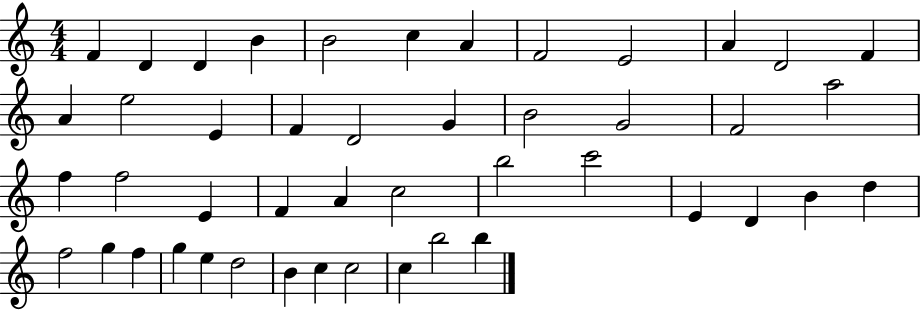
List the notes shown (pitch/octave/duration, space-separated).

F4/q D4/q D4/q B4/q B4/h C5/q A4/q F4/h E4/h A4/q D4/h F4/q A4/q E5/h E4/q F4/q D4/h G4/q B4/h G4/h F4/h A5/h F5/q F5/h E4/q F4/q A4/q C5/h B5/h C6/h E4/q D4/q B4/q D5/q F5/h G5/q F5/q G5/q E5/q D5/h B4/q C5/q C5/h C5/q B5/h B5/q